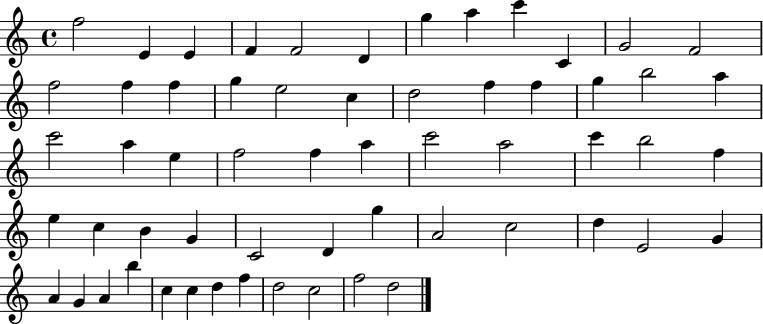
{
  \clef treble
  \time 4/4
  \defaultTimeSignature
  \key c \major
  f''2 e'4 e'4 | f'4 f'2 d'4 | g''4 a''4 c'''4 c'4 | g'2 f'2 | \break f''2 f''4 f''4 | g''4 e''2 c''4 | d''2 f''4 f''4 | g''4 b''2 a''4 | \break c'''2 a''4 e''4 | f''2 f''4 a''4 | c'''2 a''2 | c'''4 b''2 f''4 | \break e''4 c''4 b'4 g'4 | c'2 d'4 g''4 | a'2 c''2 | d''4 e'2 g'4 | \break a'4 g'4 a'4 b''4 | c''4 c''4 d''4 f''4 | d''2 c''2 | f''2 d''2 | \break \bar "|."
}